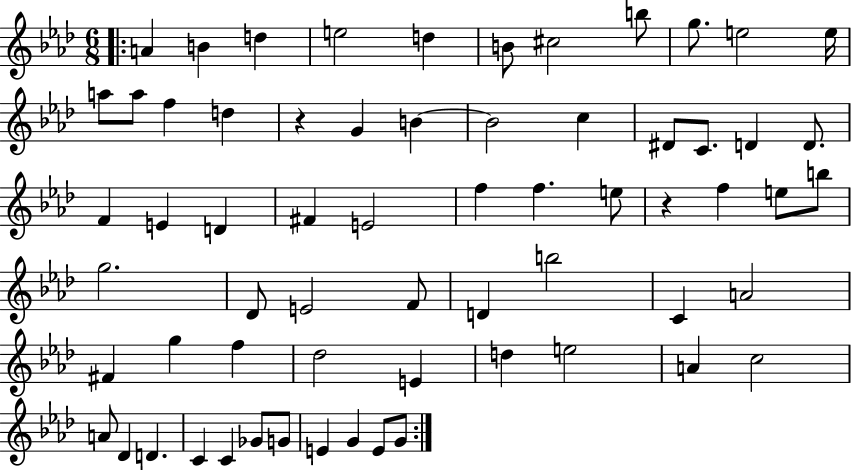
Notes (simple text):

A4/q B4/q D5/q E5/h D5/q B4/e C#5/h B5/e G5/e. E5/h E5/s A5/e A5/e F5/q D5/q R/q G4/q B4/q B4/h C5/q D#4/e C4/e. D4/q D4/e. F4/q E4/q D4/q F#4/q E4/h F5/q F5/q. E5/e R/q F5/q E5/e B5/e G5/h. Db4/e E4/h F4/e D4/q B5/h C4/q A4/h F#4/q G5/q F5/q Db5/h E4/q D5/q E5/h A4/q C5/h A4/e Db4/q D4/q. C4/q C4/q Gb4/e G4/e E4/q G4/q E4/e G4/e